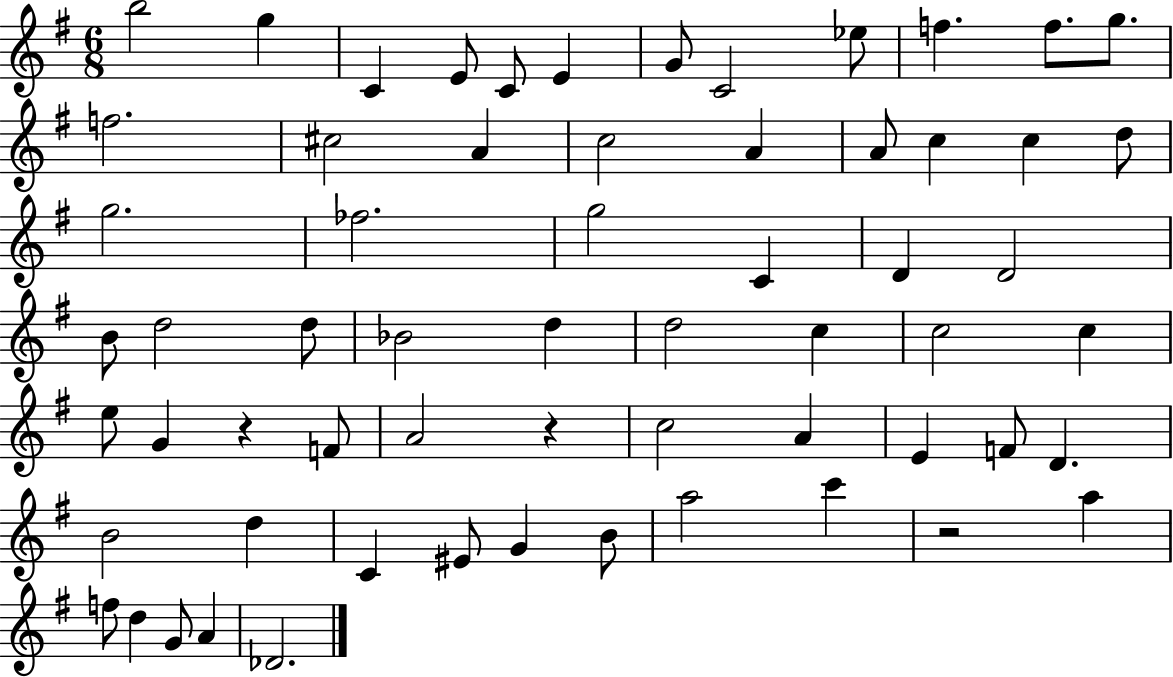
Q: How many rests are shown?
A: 3